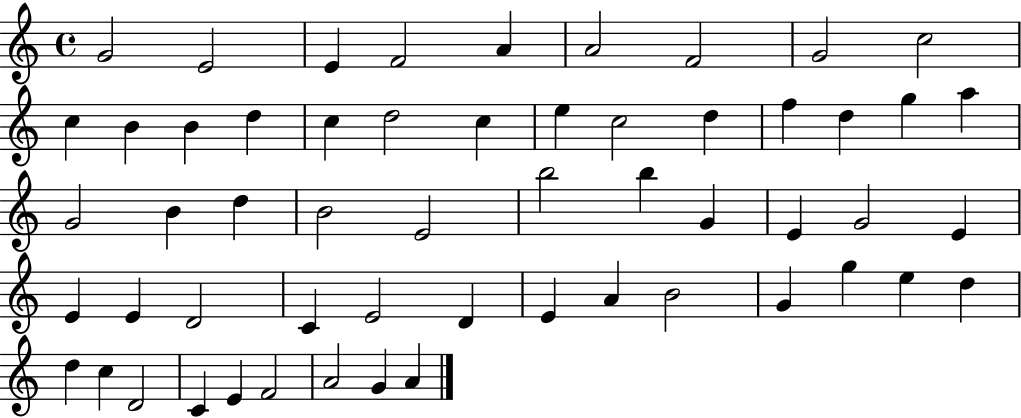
X:1
T:
M:C
L:1/8
K:C
G4 E4 | E2 F4 A2 | A4 F4 | G4 c4 |
c2 B2 B2 d2 | c2 d4 c2 | e2 c4 d2 | f2 d2 g2 a2 |
G4 B2 d2 | B4 E4 | b4 b2 G2 | E2 G4 E2 |
E2 E2 D4 | C2 E4 D2 | E2 A2 B4 | G2 g2 e2 d2 |
d2 c2 D4 | C2 E2 F4 | A4 G2 A2 |]